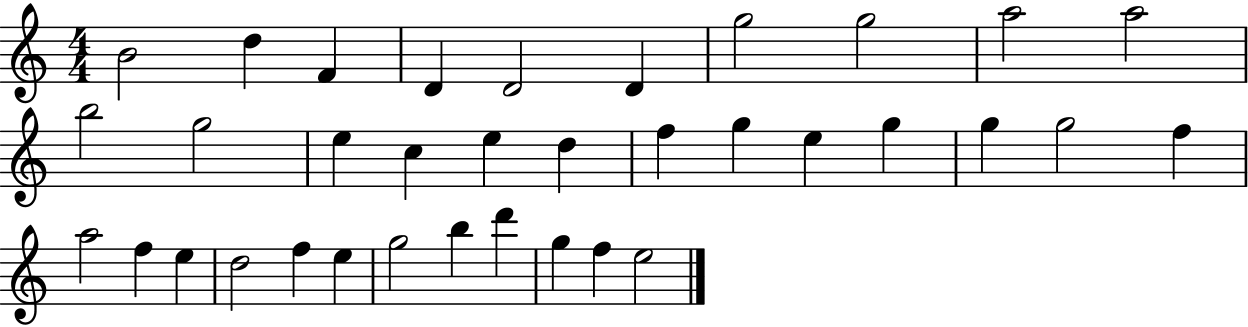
B4/h D5/q F4/q D4/q D4/h D4/q G5/h G5/h A5/h A5/h B5/h G5/h E5/q C5/q E5/q D5/q F5/q G5/q E5/q G5/q G5/q G5/h F5/q A5/h F5/q E5/q D5/h F5/q E5/q G5/h B5/q D6/q G5/q F5/q E5/h